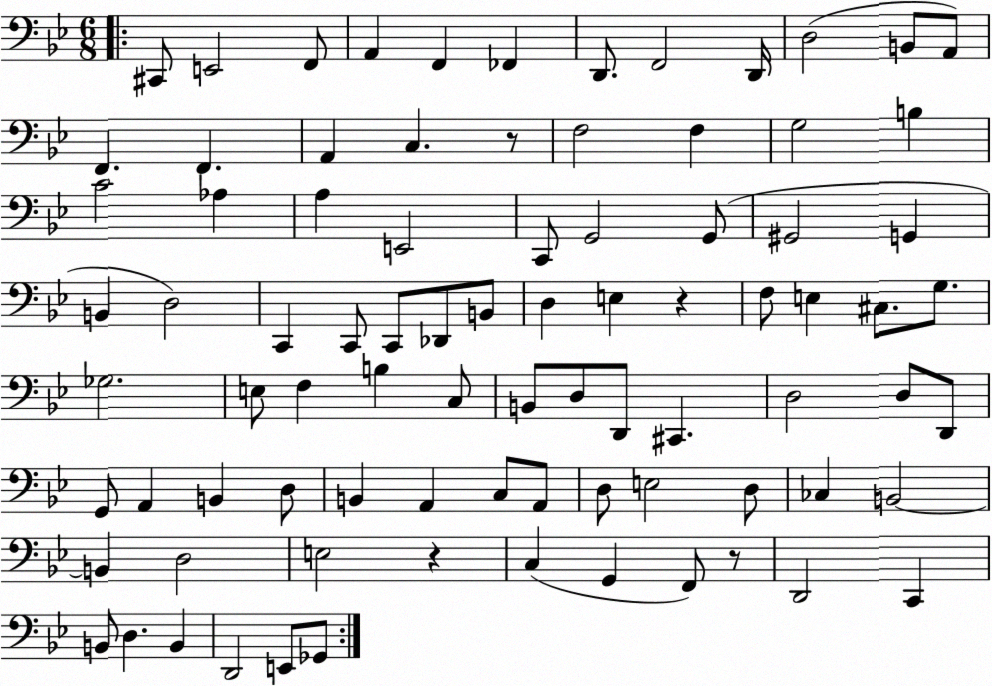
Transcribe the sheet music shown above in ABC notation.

X:1
T:
M:6/8
L:1/8
K:Bb clef=bass
|: ^C,, =E,,4 F,, | A,,2 F,,2 _F,,2 | D,,3/2 F,,4 D,,/2 | (D,4 =B,, A,,) |
F,,3 F,,3 | A,,2 C,3 z | F,4 F,2 | G,4 =B,2 |
C4 _A,2 | A,2 =E,,4 | C,, G,,4 (G,, | ^G,,4 =G,,2 |
=B,,2 D,4) | C,,2 C,, C,, _D,, =B,, | D,2 =E,2 z2 | F, =E,2 ^C,3/2 G,3/2 |
_G,6 | =E, F,2 =B,2 C, | =B,, D, D,, ^C,,3 | D,4 D, D,, |
G,, A,,2 =B,,2 D, | =B,,2 A,,2 C, A,, | D, =E,4 D, | _C,2 =B,,4- |
=B,,2 D,4 | =E,4 z2 | (C,2 G,,2 F,,) z | D,,4 C,,2 |
=B,, D,3 =B,,2 | D,,4 =E,, _G,, :|